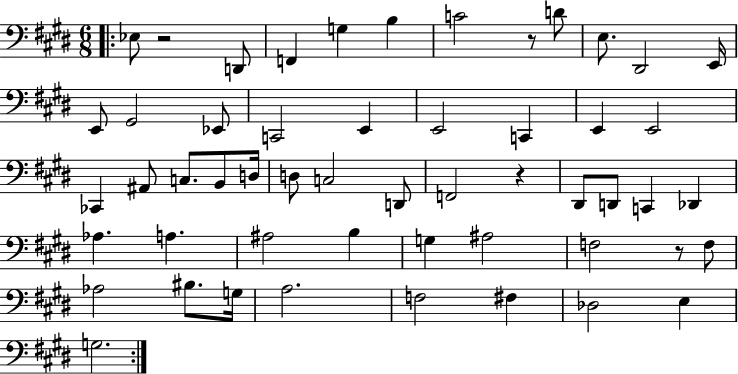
Eb3/e R/h D2/e F2/q G3/q B3/q C4/h R/e D4/e E3/e. D#2/h E2/s E2/e G#2/h Eb2/e C2/h E2/q E2/h C2/q E2/q E2/h Cb2/q A#2/e C3/e. B2/e D3/s D3/e C3/h D2/e F2/h R/q D#2/e D2/e C2/q Db2/q Ab3/q. A3/q. A#3/h B3/q G3/q A#3/h F3/h R/e F3/e Ab3/h B#3/e. G3/s A3/h. F3/h F#3/q Db3/h E3/q G3/h.